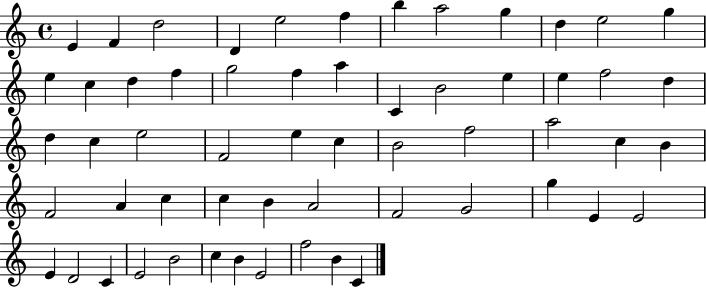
E4/q F4/q D5/h D4/q E5/h F5/q B5/q A5/h G5/q D5/q E5/h G5/q E5/q C5/q D5/q F5/q G5/h F5/q A5/q C4/q B4/h E5/q E5/q F5/h D5/q D5/q C5/q E5/h F4/h E5/q C5/q B4/h F5/h A5/h C5/q B4/q F4/h A4/q C5/q C5/q B4/q A4/h F4/h G4/h G5/q E4/q E4/h E4/q D4/h C4/q E4/h B4/h C5/q B4/q E4/h F5/h B4/q C4/q